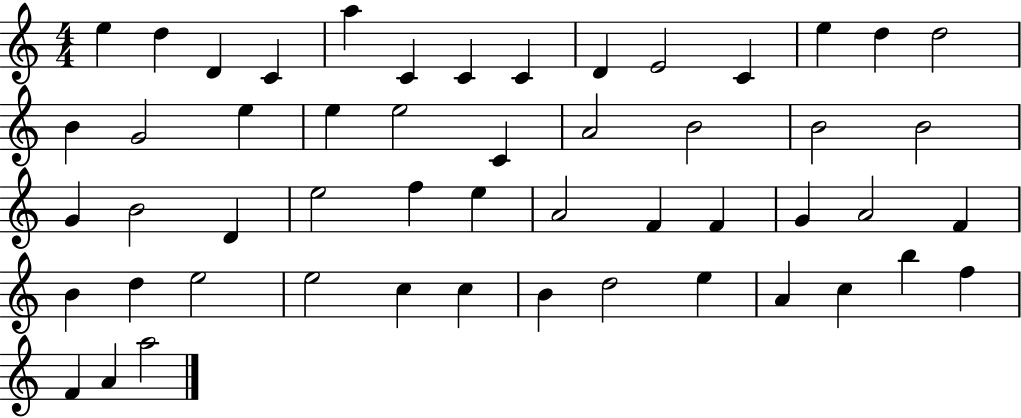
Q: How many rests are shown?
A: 0